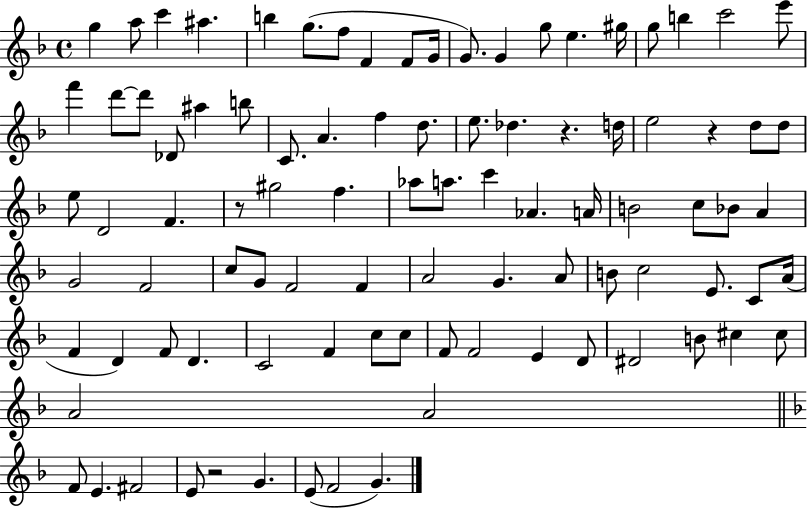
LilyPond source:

{
  \clef treble
  \time 4/4
  \defaultTimeSignature
  \key f \major
  g''4 a''8 c'''4 ais''4. | b''4 g''8.( f''8 f'4 f'8 g'16 | g'8.) g'4 g''8 e''4. gis''16 | g''8 b''4 c'''2 e'''8 | \break f'''4 d'''8~ d'''8 des'8 ais''4 b''8 | c'8. a'4. f''4 d''8. | e''8. des''4. r4. d''16 | e''2 r4 d''8 d''8 | \break e''8 d'2 f'4. | r8 gis''2 f''4. | aes''8 a''8. c'''4 aes'4. a'16 | b'2 c''8 bes'8 a'4 | \break g'2 f'2 | c''8 g'8 f'2 f'4 | a'2 g'4. a'8 | b'8 c''2 e'8. c'8 a'16( | \break f'4 d'4) f'8 d'4. | c'2 f'4 c''8 c''8 | f'8 f'2 e'4 d'8 | dis'2 b'8 cis''4 cis''8 | \break a'2 a'2 | \bar "||" \break \key f \major f'8 e'4. fis'2 | e'8 r2 g'4. | e'8( f'2 g'4.) | \bar "|."
}